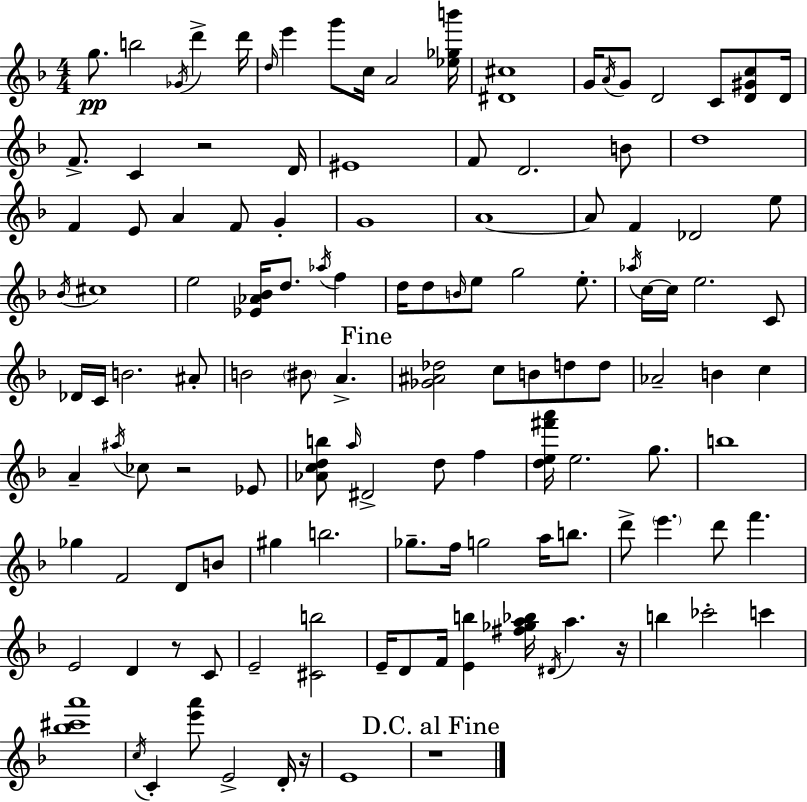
{
  \clef treble
  \numericTimeSignature
  \time 4/4
  \key d \minor
  g''8.\pp b''2 \acciaccatura { ges'16 } d'''4-> d'''16 | \grace { d''16 } e'''4 g'''8 c''16 a'2 <ees'' ges'' b'''>16 | <dis' cis''>1 | g'16 \acciaccatura { a'16 } g'8 d'2 c'8 <d' gis' c''>8 d'16 | \break f'8.-> c'4 r2 d'16 | eis'1 | f'8 d'2. b'8 | d''1 | \break f'4 e'8 a'4 f'8 g'4-. | g'1 | a'1~ | a'8 f'4 des'2 e''8 | \break \acciaccatura { bes'16 } cis''1 | e''2 <ees' aes' bes'>16 d''8. \acciaccatura { aes''16 } f''4 | d''16 d''8 \grace { b'16 } e''8 g''2 e''8.-. | \acciaccatura { aes''16 } c''16~ c''16 e''2. c'8 | \break des'16 c'16 b'2. ais'8-. | b'2 \parenthesize bis'8 a'4.-> | \once \override Score.RehearsalMark.break-visibility = #begin-of-line-invisible \once \override Score.RehearsalMark.self-alignment-X = #RIGHT \mark "Fine" <ges' ais' des''>2 c''8 b'8 d''8 d''8 | aes'2-- b'4 c''4 | \break a'4-- \acciaccatura { ais''16 } ces''8 r2 ees'8 | <aes' c'' d'' b''>8 \grace { a''16 } dis'2-> d''8 f''4 | <d'' e'' fis''' a'''>16 e''2. g''8. | b''1 | \break ges''4 f'2 d'8 b'8 | gis''4 b''2. | ges''8.-- f''16 g''2 a''16 b''8. | d'''8-> \parenthesize e'''4. d'''8 f'''4. | \break e'2 d'4 r8 c'8 | e'2-- <cis' b''>2 | e'16-- d'8 f'16 <e' b''>4 <fis'' ges'' a'' bes''>16 \acciaccatura { dis'16 } a''4. r16 | b''4 ces'''2-. c'''4 | \break <bes'' cis''' a'''>1 | \acciaccatura { c''16 } c'4-. <e''' a'''>8 e'2-> d'16-. r16 | e'1 | r1 | \break \once \override Score.RehearsalMark.break-visibility = #begin-of-line-invisible \once \override Score.RehearsalMark.self-alignment-X = #RIGHT \mark "D.C. al Fine" \bar "|."
}